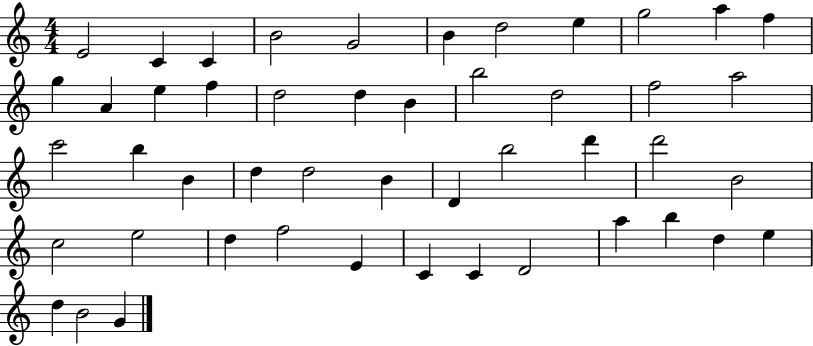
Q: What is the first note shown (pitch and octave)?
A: E4